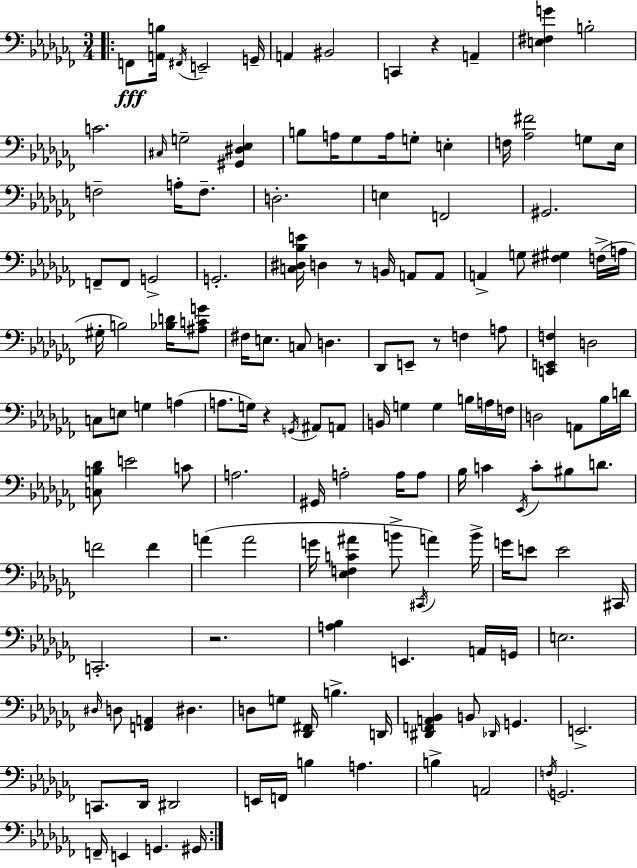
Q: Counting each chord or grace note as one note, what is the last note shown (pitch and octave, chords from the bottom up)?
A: G#2